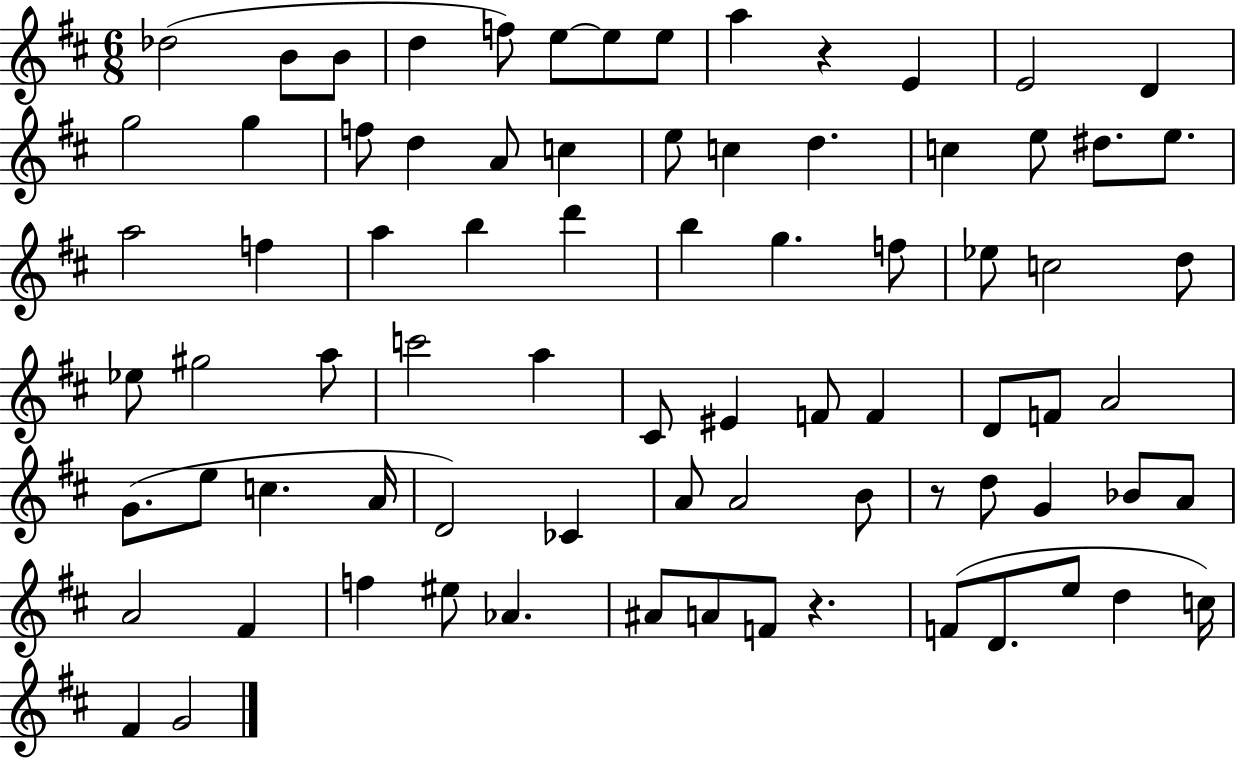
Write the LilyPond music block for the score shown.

{
  \clef treble
  \numericTimeSignature
  \time 6/8
  \key d \major
  des''2( b'8 b'8 | d''4 f''8) e''8~ e''8 e''8 | a''4 r4 e'4 | e'2 d'4 | \break g''2 g''4 | f''8 d''4 a'8 c''4 | e''8 c''4 d''4. | c''4 e''8 dis''8. e''8. | \break a''2 f''4 | a''4 b''4 d'''4 | b''4 g''4. f''8 | ees''8 c''2 d''8 | \break ees''8 gis''2 a''8 | c'''2 a''4 | cis'8 eis'4 f'8 f'4 | d'8 f'8 a'2 | \break g'8.( e''8 c''4. a'16 | d'2) ces'4 | a'8 a'2 b'8 | r8 d''8 g'4 bes'8 a'8 | \break a'2 fis'4 | f''4 eis''8 aes'4. | ais'8 a'8 f'8 r4. | f'8( d'8. e''8 d''4 c''16) | \break fis'4 g'2 | \bar "|."
}